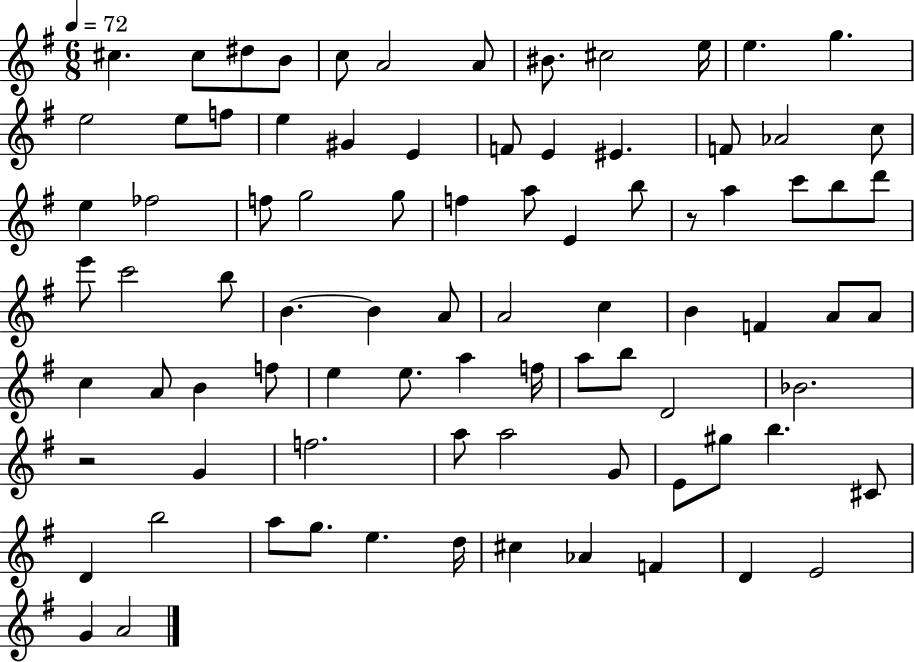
C#5/q. C#5/e D#5/e B4/e C5/e A4/h A4/e B#4/e. C#5/h E5/s E5/q. G5/q. E5/h E5/e F5/e E5/q G#4/q E4/q F4/e E4/q E#4/q. F4/e Ab4/h C5/e E5/q Fb5/h F5/e G5/h G5/e F5/q A5/e E4/q B5/e R/e A5/q C6/e B5/e D6/e E6/e C6/h B5/e B4/q. B4/q A4/e A4/h C5/q B4/q F4/q A4/e A4/e C5/q A4/e B4/q F5/e E5/q E5/e. A5/q F5/s A5/e B5/e D4/h Bb4/h. R/h G4/q F5/h. A5/e A5/h G4/e E4/e G#5/e B5/q. C#4/e D4/q B5/h A5/e G5/e. E5/q. D5/s C#5/q Ab4/q F4/q D4/q E4/h G4/q A4/h